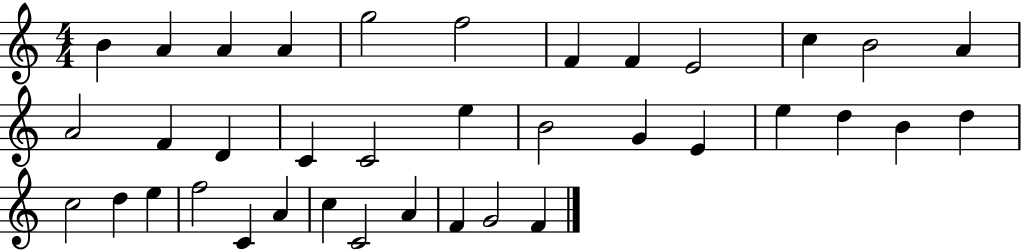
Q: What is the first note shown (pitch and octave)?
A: B4